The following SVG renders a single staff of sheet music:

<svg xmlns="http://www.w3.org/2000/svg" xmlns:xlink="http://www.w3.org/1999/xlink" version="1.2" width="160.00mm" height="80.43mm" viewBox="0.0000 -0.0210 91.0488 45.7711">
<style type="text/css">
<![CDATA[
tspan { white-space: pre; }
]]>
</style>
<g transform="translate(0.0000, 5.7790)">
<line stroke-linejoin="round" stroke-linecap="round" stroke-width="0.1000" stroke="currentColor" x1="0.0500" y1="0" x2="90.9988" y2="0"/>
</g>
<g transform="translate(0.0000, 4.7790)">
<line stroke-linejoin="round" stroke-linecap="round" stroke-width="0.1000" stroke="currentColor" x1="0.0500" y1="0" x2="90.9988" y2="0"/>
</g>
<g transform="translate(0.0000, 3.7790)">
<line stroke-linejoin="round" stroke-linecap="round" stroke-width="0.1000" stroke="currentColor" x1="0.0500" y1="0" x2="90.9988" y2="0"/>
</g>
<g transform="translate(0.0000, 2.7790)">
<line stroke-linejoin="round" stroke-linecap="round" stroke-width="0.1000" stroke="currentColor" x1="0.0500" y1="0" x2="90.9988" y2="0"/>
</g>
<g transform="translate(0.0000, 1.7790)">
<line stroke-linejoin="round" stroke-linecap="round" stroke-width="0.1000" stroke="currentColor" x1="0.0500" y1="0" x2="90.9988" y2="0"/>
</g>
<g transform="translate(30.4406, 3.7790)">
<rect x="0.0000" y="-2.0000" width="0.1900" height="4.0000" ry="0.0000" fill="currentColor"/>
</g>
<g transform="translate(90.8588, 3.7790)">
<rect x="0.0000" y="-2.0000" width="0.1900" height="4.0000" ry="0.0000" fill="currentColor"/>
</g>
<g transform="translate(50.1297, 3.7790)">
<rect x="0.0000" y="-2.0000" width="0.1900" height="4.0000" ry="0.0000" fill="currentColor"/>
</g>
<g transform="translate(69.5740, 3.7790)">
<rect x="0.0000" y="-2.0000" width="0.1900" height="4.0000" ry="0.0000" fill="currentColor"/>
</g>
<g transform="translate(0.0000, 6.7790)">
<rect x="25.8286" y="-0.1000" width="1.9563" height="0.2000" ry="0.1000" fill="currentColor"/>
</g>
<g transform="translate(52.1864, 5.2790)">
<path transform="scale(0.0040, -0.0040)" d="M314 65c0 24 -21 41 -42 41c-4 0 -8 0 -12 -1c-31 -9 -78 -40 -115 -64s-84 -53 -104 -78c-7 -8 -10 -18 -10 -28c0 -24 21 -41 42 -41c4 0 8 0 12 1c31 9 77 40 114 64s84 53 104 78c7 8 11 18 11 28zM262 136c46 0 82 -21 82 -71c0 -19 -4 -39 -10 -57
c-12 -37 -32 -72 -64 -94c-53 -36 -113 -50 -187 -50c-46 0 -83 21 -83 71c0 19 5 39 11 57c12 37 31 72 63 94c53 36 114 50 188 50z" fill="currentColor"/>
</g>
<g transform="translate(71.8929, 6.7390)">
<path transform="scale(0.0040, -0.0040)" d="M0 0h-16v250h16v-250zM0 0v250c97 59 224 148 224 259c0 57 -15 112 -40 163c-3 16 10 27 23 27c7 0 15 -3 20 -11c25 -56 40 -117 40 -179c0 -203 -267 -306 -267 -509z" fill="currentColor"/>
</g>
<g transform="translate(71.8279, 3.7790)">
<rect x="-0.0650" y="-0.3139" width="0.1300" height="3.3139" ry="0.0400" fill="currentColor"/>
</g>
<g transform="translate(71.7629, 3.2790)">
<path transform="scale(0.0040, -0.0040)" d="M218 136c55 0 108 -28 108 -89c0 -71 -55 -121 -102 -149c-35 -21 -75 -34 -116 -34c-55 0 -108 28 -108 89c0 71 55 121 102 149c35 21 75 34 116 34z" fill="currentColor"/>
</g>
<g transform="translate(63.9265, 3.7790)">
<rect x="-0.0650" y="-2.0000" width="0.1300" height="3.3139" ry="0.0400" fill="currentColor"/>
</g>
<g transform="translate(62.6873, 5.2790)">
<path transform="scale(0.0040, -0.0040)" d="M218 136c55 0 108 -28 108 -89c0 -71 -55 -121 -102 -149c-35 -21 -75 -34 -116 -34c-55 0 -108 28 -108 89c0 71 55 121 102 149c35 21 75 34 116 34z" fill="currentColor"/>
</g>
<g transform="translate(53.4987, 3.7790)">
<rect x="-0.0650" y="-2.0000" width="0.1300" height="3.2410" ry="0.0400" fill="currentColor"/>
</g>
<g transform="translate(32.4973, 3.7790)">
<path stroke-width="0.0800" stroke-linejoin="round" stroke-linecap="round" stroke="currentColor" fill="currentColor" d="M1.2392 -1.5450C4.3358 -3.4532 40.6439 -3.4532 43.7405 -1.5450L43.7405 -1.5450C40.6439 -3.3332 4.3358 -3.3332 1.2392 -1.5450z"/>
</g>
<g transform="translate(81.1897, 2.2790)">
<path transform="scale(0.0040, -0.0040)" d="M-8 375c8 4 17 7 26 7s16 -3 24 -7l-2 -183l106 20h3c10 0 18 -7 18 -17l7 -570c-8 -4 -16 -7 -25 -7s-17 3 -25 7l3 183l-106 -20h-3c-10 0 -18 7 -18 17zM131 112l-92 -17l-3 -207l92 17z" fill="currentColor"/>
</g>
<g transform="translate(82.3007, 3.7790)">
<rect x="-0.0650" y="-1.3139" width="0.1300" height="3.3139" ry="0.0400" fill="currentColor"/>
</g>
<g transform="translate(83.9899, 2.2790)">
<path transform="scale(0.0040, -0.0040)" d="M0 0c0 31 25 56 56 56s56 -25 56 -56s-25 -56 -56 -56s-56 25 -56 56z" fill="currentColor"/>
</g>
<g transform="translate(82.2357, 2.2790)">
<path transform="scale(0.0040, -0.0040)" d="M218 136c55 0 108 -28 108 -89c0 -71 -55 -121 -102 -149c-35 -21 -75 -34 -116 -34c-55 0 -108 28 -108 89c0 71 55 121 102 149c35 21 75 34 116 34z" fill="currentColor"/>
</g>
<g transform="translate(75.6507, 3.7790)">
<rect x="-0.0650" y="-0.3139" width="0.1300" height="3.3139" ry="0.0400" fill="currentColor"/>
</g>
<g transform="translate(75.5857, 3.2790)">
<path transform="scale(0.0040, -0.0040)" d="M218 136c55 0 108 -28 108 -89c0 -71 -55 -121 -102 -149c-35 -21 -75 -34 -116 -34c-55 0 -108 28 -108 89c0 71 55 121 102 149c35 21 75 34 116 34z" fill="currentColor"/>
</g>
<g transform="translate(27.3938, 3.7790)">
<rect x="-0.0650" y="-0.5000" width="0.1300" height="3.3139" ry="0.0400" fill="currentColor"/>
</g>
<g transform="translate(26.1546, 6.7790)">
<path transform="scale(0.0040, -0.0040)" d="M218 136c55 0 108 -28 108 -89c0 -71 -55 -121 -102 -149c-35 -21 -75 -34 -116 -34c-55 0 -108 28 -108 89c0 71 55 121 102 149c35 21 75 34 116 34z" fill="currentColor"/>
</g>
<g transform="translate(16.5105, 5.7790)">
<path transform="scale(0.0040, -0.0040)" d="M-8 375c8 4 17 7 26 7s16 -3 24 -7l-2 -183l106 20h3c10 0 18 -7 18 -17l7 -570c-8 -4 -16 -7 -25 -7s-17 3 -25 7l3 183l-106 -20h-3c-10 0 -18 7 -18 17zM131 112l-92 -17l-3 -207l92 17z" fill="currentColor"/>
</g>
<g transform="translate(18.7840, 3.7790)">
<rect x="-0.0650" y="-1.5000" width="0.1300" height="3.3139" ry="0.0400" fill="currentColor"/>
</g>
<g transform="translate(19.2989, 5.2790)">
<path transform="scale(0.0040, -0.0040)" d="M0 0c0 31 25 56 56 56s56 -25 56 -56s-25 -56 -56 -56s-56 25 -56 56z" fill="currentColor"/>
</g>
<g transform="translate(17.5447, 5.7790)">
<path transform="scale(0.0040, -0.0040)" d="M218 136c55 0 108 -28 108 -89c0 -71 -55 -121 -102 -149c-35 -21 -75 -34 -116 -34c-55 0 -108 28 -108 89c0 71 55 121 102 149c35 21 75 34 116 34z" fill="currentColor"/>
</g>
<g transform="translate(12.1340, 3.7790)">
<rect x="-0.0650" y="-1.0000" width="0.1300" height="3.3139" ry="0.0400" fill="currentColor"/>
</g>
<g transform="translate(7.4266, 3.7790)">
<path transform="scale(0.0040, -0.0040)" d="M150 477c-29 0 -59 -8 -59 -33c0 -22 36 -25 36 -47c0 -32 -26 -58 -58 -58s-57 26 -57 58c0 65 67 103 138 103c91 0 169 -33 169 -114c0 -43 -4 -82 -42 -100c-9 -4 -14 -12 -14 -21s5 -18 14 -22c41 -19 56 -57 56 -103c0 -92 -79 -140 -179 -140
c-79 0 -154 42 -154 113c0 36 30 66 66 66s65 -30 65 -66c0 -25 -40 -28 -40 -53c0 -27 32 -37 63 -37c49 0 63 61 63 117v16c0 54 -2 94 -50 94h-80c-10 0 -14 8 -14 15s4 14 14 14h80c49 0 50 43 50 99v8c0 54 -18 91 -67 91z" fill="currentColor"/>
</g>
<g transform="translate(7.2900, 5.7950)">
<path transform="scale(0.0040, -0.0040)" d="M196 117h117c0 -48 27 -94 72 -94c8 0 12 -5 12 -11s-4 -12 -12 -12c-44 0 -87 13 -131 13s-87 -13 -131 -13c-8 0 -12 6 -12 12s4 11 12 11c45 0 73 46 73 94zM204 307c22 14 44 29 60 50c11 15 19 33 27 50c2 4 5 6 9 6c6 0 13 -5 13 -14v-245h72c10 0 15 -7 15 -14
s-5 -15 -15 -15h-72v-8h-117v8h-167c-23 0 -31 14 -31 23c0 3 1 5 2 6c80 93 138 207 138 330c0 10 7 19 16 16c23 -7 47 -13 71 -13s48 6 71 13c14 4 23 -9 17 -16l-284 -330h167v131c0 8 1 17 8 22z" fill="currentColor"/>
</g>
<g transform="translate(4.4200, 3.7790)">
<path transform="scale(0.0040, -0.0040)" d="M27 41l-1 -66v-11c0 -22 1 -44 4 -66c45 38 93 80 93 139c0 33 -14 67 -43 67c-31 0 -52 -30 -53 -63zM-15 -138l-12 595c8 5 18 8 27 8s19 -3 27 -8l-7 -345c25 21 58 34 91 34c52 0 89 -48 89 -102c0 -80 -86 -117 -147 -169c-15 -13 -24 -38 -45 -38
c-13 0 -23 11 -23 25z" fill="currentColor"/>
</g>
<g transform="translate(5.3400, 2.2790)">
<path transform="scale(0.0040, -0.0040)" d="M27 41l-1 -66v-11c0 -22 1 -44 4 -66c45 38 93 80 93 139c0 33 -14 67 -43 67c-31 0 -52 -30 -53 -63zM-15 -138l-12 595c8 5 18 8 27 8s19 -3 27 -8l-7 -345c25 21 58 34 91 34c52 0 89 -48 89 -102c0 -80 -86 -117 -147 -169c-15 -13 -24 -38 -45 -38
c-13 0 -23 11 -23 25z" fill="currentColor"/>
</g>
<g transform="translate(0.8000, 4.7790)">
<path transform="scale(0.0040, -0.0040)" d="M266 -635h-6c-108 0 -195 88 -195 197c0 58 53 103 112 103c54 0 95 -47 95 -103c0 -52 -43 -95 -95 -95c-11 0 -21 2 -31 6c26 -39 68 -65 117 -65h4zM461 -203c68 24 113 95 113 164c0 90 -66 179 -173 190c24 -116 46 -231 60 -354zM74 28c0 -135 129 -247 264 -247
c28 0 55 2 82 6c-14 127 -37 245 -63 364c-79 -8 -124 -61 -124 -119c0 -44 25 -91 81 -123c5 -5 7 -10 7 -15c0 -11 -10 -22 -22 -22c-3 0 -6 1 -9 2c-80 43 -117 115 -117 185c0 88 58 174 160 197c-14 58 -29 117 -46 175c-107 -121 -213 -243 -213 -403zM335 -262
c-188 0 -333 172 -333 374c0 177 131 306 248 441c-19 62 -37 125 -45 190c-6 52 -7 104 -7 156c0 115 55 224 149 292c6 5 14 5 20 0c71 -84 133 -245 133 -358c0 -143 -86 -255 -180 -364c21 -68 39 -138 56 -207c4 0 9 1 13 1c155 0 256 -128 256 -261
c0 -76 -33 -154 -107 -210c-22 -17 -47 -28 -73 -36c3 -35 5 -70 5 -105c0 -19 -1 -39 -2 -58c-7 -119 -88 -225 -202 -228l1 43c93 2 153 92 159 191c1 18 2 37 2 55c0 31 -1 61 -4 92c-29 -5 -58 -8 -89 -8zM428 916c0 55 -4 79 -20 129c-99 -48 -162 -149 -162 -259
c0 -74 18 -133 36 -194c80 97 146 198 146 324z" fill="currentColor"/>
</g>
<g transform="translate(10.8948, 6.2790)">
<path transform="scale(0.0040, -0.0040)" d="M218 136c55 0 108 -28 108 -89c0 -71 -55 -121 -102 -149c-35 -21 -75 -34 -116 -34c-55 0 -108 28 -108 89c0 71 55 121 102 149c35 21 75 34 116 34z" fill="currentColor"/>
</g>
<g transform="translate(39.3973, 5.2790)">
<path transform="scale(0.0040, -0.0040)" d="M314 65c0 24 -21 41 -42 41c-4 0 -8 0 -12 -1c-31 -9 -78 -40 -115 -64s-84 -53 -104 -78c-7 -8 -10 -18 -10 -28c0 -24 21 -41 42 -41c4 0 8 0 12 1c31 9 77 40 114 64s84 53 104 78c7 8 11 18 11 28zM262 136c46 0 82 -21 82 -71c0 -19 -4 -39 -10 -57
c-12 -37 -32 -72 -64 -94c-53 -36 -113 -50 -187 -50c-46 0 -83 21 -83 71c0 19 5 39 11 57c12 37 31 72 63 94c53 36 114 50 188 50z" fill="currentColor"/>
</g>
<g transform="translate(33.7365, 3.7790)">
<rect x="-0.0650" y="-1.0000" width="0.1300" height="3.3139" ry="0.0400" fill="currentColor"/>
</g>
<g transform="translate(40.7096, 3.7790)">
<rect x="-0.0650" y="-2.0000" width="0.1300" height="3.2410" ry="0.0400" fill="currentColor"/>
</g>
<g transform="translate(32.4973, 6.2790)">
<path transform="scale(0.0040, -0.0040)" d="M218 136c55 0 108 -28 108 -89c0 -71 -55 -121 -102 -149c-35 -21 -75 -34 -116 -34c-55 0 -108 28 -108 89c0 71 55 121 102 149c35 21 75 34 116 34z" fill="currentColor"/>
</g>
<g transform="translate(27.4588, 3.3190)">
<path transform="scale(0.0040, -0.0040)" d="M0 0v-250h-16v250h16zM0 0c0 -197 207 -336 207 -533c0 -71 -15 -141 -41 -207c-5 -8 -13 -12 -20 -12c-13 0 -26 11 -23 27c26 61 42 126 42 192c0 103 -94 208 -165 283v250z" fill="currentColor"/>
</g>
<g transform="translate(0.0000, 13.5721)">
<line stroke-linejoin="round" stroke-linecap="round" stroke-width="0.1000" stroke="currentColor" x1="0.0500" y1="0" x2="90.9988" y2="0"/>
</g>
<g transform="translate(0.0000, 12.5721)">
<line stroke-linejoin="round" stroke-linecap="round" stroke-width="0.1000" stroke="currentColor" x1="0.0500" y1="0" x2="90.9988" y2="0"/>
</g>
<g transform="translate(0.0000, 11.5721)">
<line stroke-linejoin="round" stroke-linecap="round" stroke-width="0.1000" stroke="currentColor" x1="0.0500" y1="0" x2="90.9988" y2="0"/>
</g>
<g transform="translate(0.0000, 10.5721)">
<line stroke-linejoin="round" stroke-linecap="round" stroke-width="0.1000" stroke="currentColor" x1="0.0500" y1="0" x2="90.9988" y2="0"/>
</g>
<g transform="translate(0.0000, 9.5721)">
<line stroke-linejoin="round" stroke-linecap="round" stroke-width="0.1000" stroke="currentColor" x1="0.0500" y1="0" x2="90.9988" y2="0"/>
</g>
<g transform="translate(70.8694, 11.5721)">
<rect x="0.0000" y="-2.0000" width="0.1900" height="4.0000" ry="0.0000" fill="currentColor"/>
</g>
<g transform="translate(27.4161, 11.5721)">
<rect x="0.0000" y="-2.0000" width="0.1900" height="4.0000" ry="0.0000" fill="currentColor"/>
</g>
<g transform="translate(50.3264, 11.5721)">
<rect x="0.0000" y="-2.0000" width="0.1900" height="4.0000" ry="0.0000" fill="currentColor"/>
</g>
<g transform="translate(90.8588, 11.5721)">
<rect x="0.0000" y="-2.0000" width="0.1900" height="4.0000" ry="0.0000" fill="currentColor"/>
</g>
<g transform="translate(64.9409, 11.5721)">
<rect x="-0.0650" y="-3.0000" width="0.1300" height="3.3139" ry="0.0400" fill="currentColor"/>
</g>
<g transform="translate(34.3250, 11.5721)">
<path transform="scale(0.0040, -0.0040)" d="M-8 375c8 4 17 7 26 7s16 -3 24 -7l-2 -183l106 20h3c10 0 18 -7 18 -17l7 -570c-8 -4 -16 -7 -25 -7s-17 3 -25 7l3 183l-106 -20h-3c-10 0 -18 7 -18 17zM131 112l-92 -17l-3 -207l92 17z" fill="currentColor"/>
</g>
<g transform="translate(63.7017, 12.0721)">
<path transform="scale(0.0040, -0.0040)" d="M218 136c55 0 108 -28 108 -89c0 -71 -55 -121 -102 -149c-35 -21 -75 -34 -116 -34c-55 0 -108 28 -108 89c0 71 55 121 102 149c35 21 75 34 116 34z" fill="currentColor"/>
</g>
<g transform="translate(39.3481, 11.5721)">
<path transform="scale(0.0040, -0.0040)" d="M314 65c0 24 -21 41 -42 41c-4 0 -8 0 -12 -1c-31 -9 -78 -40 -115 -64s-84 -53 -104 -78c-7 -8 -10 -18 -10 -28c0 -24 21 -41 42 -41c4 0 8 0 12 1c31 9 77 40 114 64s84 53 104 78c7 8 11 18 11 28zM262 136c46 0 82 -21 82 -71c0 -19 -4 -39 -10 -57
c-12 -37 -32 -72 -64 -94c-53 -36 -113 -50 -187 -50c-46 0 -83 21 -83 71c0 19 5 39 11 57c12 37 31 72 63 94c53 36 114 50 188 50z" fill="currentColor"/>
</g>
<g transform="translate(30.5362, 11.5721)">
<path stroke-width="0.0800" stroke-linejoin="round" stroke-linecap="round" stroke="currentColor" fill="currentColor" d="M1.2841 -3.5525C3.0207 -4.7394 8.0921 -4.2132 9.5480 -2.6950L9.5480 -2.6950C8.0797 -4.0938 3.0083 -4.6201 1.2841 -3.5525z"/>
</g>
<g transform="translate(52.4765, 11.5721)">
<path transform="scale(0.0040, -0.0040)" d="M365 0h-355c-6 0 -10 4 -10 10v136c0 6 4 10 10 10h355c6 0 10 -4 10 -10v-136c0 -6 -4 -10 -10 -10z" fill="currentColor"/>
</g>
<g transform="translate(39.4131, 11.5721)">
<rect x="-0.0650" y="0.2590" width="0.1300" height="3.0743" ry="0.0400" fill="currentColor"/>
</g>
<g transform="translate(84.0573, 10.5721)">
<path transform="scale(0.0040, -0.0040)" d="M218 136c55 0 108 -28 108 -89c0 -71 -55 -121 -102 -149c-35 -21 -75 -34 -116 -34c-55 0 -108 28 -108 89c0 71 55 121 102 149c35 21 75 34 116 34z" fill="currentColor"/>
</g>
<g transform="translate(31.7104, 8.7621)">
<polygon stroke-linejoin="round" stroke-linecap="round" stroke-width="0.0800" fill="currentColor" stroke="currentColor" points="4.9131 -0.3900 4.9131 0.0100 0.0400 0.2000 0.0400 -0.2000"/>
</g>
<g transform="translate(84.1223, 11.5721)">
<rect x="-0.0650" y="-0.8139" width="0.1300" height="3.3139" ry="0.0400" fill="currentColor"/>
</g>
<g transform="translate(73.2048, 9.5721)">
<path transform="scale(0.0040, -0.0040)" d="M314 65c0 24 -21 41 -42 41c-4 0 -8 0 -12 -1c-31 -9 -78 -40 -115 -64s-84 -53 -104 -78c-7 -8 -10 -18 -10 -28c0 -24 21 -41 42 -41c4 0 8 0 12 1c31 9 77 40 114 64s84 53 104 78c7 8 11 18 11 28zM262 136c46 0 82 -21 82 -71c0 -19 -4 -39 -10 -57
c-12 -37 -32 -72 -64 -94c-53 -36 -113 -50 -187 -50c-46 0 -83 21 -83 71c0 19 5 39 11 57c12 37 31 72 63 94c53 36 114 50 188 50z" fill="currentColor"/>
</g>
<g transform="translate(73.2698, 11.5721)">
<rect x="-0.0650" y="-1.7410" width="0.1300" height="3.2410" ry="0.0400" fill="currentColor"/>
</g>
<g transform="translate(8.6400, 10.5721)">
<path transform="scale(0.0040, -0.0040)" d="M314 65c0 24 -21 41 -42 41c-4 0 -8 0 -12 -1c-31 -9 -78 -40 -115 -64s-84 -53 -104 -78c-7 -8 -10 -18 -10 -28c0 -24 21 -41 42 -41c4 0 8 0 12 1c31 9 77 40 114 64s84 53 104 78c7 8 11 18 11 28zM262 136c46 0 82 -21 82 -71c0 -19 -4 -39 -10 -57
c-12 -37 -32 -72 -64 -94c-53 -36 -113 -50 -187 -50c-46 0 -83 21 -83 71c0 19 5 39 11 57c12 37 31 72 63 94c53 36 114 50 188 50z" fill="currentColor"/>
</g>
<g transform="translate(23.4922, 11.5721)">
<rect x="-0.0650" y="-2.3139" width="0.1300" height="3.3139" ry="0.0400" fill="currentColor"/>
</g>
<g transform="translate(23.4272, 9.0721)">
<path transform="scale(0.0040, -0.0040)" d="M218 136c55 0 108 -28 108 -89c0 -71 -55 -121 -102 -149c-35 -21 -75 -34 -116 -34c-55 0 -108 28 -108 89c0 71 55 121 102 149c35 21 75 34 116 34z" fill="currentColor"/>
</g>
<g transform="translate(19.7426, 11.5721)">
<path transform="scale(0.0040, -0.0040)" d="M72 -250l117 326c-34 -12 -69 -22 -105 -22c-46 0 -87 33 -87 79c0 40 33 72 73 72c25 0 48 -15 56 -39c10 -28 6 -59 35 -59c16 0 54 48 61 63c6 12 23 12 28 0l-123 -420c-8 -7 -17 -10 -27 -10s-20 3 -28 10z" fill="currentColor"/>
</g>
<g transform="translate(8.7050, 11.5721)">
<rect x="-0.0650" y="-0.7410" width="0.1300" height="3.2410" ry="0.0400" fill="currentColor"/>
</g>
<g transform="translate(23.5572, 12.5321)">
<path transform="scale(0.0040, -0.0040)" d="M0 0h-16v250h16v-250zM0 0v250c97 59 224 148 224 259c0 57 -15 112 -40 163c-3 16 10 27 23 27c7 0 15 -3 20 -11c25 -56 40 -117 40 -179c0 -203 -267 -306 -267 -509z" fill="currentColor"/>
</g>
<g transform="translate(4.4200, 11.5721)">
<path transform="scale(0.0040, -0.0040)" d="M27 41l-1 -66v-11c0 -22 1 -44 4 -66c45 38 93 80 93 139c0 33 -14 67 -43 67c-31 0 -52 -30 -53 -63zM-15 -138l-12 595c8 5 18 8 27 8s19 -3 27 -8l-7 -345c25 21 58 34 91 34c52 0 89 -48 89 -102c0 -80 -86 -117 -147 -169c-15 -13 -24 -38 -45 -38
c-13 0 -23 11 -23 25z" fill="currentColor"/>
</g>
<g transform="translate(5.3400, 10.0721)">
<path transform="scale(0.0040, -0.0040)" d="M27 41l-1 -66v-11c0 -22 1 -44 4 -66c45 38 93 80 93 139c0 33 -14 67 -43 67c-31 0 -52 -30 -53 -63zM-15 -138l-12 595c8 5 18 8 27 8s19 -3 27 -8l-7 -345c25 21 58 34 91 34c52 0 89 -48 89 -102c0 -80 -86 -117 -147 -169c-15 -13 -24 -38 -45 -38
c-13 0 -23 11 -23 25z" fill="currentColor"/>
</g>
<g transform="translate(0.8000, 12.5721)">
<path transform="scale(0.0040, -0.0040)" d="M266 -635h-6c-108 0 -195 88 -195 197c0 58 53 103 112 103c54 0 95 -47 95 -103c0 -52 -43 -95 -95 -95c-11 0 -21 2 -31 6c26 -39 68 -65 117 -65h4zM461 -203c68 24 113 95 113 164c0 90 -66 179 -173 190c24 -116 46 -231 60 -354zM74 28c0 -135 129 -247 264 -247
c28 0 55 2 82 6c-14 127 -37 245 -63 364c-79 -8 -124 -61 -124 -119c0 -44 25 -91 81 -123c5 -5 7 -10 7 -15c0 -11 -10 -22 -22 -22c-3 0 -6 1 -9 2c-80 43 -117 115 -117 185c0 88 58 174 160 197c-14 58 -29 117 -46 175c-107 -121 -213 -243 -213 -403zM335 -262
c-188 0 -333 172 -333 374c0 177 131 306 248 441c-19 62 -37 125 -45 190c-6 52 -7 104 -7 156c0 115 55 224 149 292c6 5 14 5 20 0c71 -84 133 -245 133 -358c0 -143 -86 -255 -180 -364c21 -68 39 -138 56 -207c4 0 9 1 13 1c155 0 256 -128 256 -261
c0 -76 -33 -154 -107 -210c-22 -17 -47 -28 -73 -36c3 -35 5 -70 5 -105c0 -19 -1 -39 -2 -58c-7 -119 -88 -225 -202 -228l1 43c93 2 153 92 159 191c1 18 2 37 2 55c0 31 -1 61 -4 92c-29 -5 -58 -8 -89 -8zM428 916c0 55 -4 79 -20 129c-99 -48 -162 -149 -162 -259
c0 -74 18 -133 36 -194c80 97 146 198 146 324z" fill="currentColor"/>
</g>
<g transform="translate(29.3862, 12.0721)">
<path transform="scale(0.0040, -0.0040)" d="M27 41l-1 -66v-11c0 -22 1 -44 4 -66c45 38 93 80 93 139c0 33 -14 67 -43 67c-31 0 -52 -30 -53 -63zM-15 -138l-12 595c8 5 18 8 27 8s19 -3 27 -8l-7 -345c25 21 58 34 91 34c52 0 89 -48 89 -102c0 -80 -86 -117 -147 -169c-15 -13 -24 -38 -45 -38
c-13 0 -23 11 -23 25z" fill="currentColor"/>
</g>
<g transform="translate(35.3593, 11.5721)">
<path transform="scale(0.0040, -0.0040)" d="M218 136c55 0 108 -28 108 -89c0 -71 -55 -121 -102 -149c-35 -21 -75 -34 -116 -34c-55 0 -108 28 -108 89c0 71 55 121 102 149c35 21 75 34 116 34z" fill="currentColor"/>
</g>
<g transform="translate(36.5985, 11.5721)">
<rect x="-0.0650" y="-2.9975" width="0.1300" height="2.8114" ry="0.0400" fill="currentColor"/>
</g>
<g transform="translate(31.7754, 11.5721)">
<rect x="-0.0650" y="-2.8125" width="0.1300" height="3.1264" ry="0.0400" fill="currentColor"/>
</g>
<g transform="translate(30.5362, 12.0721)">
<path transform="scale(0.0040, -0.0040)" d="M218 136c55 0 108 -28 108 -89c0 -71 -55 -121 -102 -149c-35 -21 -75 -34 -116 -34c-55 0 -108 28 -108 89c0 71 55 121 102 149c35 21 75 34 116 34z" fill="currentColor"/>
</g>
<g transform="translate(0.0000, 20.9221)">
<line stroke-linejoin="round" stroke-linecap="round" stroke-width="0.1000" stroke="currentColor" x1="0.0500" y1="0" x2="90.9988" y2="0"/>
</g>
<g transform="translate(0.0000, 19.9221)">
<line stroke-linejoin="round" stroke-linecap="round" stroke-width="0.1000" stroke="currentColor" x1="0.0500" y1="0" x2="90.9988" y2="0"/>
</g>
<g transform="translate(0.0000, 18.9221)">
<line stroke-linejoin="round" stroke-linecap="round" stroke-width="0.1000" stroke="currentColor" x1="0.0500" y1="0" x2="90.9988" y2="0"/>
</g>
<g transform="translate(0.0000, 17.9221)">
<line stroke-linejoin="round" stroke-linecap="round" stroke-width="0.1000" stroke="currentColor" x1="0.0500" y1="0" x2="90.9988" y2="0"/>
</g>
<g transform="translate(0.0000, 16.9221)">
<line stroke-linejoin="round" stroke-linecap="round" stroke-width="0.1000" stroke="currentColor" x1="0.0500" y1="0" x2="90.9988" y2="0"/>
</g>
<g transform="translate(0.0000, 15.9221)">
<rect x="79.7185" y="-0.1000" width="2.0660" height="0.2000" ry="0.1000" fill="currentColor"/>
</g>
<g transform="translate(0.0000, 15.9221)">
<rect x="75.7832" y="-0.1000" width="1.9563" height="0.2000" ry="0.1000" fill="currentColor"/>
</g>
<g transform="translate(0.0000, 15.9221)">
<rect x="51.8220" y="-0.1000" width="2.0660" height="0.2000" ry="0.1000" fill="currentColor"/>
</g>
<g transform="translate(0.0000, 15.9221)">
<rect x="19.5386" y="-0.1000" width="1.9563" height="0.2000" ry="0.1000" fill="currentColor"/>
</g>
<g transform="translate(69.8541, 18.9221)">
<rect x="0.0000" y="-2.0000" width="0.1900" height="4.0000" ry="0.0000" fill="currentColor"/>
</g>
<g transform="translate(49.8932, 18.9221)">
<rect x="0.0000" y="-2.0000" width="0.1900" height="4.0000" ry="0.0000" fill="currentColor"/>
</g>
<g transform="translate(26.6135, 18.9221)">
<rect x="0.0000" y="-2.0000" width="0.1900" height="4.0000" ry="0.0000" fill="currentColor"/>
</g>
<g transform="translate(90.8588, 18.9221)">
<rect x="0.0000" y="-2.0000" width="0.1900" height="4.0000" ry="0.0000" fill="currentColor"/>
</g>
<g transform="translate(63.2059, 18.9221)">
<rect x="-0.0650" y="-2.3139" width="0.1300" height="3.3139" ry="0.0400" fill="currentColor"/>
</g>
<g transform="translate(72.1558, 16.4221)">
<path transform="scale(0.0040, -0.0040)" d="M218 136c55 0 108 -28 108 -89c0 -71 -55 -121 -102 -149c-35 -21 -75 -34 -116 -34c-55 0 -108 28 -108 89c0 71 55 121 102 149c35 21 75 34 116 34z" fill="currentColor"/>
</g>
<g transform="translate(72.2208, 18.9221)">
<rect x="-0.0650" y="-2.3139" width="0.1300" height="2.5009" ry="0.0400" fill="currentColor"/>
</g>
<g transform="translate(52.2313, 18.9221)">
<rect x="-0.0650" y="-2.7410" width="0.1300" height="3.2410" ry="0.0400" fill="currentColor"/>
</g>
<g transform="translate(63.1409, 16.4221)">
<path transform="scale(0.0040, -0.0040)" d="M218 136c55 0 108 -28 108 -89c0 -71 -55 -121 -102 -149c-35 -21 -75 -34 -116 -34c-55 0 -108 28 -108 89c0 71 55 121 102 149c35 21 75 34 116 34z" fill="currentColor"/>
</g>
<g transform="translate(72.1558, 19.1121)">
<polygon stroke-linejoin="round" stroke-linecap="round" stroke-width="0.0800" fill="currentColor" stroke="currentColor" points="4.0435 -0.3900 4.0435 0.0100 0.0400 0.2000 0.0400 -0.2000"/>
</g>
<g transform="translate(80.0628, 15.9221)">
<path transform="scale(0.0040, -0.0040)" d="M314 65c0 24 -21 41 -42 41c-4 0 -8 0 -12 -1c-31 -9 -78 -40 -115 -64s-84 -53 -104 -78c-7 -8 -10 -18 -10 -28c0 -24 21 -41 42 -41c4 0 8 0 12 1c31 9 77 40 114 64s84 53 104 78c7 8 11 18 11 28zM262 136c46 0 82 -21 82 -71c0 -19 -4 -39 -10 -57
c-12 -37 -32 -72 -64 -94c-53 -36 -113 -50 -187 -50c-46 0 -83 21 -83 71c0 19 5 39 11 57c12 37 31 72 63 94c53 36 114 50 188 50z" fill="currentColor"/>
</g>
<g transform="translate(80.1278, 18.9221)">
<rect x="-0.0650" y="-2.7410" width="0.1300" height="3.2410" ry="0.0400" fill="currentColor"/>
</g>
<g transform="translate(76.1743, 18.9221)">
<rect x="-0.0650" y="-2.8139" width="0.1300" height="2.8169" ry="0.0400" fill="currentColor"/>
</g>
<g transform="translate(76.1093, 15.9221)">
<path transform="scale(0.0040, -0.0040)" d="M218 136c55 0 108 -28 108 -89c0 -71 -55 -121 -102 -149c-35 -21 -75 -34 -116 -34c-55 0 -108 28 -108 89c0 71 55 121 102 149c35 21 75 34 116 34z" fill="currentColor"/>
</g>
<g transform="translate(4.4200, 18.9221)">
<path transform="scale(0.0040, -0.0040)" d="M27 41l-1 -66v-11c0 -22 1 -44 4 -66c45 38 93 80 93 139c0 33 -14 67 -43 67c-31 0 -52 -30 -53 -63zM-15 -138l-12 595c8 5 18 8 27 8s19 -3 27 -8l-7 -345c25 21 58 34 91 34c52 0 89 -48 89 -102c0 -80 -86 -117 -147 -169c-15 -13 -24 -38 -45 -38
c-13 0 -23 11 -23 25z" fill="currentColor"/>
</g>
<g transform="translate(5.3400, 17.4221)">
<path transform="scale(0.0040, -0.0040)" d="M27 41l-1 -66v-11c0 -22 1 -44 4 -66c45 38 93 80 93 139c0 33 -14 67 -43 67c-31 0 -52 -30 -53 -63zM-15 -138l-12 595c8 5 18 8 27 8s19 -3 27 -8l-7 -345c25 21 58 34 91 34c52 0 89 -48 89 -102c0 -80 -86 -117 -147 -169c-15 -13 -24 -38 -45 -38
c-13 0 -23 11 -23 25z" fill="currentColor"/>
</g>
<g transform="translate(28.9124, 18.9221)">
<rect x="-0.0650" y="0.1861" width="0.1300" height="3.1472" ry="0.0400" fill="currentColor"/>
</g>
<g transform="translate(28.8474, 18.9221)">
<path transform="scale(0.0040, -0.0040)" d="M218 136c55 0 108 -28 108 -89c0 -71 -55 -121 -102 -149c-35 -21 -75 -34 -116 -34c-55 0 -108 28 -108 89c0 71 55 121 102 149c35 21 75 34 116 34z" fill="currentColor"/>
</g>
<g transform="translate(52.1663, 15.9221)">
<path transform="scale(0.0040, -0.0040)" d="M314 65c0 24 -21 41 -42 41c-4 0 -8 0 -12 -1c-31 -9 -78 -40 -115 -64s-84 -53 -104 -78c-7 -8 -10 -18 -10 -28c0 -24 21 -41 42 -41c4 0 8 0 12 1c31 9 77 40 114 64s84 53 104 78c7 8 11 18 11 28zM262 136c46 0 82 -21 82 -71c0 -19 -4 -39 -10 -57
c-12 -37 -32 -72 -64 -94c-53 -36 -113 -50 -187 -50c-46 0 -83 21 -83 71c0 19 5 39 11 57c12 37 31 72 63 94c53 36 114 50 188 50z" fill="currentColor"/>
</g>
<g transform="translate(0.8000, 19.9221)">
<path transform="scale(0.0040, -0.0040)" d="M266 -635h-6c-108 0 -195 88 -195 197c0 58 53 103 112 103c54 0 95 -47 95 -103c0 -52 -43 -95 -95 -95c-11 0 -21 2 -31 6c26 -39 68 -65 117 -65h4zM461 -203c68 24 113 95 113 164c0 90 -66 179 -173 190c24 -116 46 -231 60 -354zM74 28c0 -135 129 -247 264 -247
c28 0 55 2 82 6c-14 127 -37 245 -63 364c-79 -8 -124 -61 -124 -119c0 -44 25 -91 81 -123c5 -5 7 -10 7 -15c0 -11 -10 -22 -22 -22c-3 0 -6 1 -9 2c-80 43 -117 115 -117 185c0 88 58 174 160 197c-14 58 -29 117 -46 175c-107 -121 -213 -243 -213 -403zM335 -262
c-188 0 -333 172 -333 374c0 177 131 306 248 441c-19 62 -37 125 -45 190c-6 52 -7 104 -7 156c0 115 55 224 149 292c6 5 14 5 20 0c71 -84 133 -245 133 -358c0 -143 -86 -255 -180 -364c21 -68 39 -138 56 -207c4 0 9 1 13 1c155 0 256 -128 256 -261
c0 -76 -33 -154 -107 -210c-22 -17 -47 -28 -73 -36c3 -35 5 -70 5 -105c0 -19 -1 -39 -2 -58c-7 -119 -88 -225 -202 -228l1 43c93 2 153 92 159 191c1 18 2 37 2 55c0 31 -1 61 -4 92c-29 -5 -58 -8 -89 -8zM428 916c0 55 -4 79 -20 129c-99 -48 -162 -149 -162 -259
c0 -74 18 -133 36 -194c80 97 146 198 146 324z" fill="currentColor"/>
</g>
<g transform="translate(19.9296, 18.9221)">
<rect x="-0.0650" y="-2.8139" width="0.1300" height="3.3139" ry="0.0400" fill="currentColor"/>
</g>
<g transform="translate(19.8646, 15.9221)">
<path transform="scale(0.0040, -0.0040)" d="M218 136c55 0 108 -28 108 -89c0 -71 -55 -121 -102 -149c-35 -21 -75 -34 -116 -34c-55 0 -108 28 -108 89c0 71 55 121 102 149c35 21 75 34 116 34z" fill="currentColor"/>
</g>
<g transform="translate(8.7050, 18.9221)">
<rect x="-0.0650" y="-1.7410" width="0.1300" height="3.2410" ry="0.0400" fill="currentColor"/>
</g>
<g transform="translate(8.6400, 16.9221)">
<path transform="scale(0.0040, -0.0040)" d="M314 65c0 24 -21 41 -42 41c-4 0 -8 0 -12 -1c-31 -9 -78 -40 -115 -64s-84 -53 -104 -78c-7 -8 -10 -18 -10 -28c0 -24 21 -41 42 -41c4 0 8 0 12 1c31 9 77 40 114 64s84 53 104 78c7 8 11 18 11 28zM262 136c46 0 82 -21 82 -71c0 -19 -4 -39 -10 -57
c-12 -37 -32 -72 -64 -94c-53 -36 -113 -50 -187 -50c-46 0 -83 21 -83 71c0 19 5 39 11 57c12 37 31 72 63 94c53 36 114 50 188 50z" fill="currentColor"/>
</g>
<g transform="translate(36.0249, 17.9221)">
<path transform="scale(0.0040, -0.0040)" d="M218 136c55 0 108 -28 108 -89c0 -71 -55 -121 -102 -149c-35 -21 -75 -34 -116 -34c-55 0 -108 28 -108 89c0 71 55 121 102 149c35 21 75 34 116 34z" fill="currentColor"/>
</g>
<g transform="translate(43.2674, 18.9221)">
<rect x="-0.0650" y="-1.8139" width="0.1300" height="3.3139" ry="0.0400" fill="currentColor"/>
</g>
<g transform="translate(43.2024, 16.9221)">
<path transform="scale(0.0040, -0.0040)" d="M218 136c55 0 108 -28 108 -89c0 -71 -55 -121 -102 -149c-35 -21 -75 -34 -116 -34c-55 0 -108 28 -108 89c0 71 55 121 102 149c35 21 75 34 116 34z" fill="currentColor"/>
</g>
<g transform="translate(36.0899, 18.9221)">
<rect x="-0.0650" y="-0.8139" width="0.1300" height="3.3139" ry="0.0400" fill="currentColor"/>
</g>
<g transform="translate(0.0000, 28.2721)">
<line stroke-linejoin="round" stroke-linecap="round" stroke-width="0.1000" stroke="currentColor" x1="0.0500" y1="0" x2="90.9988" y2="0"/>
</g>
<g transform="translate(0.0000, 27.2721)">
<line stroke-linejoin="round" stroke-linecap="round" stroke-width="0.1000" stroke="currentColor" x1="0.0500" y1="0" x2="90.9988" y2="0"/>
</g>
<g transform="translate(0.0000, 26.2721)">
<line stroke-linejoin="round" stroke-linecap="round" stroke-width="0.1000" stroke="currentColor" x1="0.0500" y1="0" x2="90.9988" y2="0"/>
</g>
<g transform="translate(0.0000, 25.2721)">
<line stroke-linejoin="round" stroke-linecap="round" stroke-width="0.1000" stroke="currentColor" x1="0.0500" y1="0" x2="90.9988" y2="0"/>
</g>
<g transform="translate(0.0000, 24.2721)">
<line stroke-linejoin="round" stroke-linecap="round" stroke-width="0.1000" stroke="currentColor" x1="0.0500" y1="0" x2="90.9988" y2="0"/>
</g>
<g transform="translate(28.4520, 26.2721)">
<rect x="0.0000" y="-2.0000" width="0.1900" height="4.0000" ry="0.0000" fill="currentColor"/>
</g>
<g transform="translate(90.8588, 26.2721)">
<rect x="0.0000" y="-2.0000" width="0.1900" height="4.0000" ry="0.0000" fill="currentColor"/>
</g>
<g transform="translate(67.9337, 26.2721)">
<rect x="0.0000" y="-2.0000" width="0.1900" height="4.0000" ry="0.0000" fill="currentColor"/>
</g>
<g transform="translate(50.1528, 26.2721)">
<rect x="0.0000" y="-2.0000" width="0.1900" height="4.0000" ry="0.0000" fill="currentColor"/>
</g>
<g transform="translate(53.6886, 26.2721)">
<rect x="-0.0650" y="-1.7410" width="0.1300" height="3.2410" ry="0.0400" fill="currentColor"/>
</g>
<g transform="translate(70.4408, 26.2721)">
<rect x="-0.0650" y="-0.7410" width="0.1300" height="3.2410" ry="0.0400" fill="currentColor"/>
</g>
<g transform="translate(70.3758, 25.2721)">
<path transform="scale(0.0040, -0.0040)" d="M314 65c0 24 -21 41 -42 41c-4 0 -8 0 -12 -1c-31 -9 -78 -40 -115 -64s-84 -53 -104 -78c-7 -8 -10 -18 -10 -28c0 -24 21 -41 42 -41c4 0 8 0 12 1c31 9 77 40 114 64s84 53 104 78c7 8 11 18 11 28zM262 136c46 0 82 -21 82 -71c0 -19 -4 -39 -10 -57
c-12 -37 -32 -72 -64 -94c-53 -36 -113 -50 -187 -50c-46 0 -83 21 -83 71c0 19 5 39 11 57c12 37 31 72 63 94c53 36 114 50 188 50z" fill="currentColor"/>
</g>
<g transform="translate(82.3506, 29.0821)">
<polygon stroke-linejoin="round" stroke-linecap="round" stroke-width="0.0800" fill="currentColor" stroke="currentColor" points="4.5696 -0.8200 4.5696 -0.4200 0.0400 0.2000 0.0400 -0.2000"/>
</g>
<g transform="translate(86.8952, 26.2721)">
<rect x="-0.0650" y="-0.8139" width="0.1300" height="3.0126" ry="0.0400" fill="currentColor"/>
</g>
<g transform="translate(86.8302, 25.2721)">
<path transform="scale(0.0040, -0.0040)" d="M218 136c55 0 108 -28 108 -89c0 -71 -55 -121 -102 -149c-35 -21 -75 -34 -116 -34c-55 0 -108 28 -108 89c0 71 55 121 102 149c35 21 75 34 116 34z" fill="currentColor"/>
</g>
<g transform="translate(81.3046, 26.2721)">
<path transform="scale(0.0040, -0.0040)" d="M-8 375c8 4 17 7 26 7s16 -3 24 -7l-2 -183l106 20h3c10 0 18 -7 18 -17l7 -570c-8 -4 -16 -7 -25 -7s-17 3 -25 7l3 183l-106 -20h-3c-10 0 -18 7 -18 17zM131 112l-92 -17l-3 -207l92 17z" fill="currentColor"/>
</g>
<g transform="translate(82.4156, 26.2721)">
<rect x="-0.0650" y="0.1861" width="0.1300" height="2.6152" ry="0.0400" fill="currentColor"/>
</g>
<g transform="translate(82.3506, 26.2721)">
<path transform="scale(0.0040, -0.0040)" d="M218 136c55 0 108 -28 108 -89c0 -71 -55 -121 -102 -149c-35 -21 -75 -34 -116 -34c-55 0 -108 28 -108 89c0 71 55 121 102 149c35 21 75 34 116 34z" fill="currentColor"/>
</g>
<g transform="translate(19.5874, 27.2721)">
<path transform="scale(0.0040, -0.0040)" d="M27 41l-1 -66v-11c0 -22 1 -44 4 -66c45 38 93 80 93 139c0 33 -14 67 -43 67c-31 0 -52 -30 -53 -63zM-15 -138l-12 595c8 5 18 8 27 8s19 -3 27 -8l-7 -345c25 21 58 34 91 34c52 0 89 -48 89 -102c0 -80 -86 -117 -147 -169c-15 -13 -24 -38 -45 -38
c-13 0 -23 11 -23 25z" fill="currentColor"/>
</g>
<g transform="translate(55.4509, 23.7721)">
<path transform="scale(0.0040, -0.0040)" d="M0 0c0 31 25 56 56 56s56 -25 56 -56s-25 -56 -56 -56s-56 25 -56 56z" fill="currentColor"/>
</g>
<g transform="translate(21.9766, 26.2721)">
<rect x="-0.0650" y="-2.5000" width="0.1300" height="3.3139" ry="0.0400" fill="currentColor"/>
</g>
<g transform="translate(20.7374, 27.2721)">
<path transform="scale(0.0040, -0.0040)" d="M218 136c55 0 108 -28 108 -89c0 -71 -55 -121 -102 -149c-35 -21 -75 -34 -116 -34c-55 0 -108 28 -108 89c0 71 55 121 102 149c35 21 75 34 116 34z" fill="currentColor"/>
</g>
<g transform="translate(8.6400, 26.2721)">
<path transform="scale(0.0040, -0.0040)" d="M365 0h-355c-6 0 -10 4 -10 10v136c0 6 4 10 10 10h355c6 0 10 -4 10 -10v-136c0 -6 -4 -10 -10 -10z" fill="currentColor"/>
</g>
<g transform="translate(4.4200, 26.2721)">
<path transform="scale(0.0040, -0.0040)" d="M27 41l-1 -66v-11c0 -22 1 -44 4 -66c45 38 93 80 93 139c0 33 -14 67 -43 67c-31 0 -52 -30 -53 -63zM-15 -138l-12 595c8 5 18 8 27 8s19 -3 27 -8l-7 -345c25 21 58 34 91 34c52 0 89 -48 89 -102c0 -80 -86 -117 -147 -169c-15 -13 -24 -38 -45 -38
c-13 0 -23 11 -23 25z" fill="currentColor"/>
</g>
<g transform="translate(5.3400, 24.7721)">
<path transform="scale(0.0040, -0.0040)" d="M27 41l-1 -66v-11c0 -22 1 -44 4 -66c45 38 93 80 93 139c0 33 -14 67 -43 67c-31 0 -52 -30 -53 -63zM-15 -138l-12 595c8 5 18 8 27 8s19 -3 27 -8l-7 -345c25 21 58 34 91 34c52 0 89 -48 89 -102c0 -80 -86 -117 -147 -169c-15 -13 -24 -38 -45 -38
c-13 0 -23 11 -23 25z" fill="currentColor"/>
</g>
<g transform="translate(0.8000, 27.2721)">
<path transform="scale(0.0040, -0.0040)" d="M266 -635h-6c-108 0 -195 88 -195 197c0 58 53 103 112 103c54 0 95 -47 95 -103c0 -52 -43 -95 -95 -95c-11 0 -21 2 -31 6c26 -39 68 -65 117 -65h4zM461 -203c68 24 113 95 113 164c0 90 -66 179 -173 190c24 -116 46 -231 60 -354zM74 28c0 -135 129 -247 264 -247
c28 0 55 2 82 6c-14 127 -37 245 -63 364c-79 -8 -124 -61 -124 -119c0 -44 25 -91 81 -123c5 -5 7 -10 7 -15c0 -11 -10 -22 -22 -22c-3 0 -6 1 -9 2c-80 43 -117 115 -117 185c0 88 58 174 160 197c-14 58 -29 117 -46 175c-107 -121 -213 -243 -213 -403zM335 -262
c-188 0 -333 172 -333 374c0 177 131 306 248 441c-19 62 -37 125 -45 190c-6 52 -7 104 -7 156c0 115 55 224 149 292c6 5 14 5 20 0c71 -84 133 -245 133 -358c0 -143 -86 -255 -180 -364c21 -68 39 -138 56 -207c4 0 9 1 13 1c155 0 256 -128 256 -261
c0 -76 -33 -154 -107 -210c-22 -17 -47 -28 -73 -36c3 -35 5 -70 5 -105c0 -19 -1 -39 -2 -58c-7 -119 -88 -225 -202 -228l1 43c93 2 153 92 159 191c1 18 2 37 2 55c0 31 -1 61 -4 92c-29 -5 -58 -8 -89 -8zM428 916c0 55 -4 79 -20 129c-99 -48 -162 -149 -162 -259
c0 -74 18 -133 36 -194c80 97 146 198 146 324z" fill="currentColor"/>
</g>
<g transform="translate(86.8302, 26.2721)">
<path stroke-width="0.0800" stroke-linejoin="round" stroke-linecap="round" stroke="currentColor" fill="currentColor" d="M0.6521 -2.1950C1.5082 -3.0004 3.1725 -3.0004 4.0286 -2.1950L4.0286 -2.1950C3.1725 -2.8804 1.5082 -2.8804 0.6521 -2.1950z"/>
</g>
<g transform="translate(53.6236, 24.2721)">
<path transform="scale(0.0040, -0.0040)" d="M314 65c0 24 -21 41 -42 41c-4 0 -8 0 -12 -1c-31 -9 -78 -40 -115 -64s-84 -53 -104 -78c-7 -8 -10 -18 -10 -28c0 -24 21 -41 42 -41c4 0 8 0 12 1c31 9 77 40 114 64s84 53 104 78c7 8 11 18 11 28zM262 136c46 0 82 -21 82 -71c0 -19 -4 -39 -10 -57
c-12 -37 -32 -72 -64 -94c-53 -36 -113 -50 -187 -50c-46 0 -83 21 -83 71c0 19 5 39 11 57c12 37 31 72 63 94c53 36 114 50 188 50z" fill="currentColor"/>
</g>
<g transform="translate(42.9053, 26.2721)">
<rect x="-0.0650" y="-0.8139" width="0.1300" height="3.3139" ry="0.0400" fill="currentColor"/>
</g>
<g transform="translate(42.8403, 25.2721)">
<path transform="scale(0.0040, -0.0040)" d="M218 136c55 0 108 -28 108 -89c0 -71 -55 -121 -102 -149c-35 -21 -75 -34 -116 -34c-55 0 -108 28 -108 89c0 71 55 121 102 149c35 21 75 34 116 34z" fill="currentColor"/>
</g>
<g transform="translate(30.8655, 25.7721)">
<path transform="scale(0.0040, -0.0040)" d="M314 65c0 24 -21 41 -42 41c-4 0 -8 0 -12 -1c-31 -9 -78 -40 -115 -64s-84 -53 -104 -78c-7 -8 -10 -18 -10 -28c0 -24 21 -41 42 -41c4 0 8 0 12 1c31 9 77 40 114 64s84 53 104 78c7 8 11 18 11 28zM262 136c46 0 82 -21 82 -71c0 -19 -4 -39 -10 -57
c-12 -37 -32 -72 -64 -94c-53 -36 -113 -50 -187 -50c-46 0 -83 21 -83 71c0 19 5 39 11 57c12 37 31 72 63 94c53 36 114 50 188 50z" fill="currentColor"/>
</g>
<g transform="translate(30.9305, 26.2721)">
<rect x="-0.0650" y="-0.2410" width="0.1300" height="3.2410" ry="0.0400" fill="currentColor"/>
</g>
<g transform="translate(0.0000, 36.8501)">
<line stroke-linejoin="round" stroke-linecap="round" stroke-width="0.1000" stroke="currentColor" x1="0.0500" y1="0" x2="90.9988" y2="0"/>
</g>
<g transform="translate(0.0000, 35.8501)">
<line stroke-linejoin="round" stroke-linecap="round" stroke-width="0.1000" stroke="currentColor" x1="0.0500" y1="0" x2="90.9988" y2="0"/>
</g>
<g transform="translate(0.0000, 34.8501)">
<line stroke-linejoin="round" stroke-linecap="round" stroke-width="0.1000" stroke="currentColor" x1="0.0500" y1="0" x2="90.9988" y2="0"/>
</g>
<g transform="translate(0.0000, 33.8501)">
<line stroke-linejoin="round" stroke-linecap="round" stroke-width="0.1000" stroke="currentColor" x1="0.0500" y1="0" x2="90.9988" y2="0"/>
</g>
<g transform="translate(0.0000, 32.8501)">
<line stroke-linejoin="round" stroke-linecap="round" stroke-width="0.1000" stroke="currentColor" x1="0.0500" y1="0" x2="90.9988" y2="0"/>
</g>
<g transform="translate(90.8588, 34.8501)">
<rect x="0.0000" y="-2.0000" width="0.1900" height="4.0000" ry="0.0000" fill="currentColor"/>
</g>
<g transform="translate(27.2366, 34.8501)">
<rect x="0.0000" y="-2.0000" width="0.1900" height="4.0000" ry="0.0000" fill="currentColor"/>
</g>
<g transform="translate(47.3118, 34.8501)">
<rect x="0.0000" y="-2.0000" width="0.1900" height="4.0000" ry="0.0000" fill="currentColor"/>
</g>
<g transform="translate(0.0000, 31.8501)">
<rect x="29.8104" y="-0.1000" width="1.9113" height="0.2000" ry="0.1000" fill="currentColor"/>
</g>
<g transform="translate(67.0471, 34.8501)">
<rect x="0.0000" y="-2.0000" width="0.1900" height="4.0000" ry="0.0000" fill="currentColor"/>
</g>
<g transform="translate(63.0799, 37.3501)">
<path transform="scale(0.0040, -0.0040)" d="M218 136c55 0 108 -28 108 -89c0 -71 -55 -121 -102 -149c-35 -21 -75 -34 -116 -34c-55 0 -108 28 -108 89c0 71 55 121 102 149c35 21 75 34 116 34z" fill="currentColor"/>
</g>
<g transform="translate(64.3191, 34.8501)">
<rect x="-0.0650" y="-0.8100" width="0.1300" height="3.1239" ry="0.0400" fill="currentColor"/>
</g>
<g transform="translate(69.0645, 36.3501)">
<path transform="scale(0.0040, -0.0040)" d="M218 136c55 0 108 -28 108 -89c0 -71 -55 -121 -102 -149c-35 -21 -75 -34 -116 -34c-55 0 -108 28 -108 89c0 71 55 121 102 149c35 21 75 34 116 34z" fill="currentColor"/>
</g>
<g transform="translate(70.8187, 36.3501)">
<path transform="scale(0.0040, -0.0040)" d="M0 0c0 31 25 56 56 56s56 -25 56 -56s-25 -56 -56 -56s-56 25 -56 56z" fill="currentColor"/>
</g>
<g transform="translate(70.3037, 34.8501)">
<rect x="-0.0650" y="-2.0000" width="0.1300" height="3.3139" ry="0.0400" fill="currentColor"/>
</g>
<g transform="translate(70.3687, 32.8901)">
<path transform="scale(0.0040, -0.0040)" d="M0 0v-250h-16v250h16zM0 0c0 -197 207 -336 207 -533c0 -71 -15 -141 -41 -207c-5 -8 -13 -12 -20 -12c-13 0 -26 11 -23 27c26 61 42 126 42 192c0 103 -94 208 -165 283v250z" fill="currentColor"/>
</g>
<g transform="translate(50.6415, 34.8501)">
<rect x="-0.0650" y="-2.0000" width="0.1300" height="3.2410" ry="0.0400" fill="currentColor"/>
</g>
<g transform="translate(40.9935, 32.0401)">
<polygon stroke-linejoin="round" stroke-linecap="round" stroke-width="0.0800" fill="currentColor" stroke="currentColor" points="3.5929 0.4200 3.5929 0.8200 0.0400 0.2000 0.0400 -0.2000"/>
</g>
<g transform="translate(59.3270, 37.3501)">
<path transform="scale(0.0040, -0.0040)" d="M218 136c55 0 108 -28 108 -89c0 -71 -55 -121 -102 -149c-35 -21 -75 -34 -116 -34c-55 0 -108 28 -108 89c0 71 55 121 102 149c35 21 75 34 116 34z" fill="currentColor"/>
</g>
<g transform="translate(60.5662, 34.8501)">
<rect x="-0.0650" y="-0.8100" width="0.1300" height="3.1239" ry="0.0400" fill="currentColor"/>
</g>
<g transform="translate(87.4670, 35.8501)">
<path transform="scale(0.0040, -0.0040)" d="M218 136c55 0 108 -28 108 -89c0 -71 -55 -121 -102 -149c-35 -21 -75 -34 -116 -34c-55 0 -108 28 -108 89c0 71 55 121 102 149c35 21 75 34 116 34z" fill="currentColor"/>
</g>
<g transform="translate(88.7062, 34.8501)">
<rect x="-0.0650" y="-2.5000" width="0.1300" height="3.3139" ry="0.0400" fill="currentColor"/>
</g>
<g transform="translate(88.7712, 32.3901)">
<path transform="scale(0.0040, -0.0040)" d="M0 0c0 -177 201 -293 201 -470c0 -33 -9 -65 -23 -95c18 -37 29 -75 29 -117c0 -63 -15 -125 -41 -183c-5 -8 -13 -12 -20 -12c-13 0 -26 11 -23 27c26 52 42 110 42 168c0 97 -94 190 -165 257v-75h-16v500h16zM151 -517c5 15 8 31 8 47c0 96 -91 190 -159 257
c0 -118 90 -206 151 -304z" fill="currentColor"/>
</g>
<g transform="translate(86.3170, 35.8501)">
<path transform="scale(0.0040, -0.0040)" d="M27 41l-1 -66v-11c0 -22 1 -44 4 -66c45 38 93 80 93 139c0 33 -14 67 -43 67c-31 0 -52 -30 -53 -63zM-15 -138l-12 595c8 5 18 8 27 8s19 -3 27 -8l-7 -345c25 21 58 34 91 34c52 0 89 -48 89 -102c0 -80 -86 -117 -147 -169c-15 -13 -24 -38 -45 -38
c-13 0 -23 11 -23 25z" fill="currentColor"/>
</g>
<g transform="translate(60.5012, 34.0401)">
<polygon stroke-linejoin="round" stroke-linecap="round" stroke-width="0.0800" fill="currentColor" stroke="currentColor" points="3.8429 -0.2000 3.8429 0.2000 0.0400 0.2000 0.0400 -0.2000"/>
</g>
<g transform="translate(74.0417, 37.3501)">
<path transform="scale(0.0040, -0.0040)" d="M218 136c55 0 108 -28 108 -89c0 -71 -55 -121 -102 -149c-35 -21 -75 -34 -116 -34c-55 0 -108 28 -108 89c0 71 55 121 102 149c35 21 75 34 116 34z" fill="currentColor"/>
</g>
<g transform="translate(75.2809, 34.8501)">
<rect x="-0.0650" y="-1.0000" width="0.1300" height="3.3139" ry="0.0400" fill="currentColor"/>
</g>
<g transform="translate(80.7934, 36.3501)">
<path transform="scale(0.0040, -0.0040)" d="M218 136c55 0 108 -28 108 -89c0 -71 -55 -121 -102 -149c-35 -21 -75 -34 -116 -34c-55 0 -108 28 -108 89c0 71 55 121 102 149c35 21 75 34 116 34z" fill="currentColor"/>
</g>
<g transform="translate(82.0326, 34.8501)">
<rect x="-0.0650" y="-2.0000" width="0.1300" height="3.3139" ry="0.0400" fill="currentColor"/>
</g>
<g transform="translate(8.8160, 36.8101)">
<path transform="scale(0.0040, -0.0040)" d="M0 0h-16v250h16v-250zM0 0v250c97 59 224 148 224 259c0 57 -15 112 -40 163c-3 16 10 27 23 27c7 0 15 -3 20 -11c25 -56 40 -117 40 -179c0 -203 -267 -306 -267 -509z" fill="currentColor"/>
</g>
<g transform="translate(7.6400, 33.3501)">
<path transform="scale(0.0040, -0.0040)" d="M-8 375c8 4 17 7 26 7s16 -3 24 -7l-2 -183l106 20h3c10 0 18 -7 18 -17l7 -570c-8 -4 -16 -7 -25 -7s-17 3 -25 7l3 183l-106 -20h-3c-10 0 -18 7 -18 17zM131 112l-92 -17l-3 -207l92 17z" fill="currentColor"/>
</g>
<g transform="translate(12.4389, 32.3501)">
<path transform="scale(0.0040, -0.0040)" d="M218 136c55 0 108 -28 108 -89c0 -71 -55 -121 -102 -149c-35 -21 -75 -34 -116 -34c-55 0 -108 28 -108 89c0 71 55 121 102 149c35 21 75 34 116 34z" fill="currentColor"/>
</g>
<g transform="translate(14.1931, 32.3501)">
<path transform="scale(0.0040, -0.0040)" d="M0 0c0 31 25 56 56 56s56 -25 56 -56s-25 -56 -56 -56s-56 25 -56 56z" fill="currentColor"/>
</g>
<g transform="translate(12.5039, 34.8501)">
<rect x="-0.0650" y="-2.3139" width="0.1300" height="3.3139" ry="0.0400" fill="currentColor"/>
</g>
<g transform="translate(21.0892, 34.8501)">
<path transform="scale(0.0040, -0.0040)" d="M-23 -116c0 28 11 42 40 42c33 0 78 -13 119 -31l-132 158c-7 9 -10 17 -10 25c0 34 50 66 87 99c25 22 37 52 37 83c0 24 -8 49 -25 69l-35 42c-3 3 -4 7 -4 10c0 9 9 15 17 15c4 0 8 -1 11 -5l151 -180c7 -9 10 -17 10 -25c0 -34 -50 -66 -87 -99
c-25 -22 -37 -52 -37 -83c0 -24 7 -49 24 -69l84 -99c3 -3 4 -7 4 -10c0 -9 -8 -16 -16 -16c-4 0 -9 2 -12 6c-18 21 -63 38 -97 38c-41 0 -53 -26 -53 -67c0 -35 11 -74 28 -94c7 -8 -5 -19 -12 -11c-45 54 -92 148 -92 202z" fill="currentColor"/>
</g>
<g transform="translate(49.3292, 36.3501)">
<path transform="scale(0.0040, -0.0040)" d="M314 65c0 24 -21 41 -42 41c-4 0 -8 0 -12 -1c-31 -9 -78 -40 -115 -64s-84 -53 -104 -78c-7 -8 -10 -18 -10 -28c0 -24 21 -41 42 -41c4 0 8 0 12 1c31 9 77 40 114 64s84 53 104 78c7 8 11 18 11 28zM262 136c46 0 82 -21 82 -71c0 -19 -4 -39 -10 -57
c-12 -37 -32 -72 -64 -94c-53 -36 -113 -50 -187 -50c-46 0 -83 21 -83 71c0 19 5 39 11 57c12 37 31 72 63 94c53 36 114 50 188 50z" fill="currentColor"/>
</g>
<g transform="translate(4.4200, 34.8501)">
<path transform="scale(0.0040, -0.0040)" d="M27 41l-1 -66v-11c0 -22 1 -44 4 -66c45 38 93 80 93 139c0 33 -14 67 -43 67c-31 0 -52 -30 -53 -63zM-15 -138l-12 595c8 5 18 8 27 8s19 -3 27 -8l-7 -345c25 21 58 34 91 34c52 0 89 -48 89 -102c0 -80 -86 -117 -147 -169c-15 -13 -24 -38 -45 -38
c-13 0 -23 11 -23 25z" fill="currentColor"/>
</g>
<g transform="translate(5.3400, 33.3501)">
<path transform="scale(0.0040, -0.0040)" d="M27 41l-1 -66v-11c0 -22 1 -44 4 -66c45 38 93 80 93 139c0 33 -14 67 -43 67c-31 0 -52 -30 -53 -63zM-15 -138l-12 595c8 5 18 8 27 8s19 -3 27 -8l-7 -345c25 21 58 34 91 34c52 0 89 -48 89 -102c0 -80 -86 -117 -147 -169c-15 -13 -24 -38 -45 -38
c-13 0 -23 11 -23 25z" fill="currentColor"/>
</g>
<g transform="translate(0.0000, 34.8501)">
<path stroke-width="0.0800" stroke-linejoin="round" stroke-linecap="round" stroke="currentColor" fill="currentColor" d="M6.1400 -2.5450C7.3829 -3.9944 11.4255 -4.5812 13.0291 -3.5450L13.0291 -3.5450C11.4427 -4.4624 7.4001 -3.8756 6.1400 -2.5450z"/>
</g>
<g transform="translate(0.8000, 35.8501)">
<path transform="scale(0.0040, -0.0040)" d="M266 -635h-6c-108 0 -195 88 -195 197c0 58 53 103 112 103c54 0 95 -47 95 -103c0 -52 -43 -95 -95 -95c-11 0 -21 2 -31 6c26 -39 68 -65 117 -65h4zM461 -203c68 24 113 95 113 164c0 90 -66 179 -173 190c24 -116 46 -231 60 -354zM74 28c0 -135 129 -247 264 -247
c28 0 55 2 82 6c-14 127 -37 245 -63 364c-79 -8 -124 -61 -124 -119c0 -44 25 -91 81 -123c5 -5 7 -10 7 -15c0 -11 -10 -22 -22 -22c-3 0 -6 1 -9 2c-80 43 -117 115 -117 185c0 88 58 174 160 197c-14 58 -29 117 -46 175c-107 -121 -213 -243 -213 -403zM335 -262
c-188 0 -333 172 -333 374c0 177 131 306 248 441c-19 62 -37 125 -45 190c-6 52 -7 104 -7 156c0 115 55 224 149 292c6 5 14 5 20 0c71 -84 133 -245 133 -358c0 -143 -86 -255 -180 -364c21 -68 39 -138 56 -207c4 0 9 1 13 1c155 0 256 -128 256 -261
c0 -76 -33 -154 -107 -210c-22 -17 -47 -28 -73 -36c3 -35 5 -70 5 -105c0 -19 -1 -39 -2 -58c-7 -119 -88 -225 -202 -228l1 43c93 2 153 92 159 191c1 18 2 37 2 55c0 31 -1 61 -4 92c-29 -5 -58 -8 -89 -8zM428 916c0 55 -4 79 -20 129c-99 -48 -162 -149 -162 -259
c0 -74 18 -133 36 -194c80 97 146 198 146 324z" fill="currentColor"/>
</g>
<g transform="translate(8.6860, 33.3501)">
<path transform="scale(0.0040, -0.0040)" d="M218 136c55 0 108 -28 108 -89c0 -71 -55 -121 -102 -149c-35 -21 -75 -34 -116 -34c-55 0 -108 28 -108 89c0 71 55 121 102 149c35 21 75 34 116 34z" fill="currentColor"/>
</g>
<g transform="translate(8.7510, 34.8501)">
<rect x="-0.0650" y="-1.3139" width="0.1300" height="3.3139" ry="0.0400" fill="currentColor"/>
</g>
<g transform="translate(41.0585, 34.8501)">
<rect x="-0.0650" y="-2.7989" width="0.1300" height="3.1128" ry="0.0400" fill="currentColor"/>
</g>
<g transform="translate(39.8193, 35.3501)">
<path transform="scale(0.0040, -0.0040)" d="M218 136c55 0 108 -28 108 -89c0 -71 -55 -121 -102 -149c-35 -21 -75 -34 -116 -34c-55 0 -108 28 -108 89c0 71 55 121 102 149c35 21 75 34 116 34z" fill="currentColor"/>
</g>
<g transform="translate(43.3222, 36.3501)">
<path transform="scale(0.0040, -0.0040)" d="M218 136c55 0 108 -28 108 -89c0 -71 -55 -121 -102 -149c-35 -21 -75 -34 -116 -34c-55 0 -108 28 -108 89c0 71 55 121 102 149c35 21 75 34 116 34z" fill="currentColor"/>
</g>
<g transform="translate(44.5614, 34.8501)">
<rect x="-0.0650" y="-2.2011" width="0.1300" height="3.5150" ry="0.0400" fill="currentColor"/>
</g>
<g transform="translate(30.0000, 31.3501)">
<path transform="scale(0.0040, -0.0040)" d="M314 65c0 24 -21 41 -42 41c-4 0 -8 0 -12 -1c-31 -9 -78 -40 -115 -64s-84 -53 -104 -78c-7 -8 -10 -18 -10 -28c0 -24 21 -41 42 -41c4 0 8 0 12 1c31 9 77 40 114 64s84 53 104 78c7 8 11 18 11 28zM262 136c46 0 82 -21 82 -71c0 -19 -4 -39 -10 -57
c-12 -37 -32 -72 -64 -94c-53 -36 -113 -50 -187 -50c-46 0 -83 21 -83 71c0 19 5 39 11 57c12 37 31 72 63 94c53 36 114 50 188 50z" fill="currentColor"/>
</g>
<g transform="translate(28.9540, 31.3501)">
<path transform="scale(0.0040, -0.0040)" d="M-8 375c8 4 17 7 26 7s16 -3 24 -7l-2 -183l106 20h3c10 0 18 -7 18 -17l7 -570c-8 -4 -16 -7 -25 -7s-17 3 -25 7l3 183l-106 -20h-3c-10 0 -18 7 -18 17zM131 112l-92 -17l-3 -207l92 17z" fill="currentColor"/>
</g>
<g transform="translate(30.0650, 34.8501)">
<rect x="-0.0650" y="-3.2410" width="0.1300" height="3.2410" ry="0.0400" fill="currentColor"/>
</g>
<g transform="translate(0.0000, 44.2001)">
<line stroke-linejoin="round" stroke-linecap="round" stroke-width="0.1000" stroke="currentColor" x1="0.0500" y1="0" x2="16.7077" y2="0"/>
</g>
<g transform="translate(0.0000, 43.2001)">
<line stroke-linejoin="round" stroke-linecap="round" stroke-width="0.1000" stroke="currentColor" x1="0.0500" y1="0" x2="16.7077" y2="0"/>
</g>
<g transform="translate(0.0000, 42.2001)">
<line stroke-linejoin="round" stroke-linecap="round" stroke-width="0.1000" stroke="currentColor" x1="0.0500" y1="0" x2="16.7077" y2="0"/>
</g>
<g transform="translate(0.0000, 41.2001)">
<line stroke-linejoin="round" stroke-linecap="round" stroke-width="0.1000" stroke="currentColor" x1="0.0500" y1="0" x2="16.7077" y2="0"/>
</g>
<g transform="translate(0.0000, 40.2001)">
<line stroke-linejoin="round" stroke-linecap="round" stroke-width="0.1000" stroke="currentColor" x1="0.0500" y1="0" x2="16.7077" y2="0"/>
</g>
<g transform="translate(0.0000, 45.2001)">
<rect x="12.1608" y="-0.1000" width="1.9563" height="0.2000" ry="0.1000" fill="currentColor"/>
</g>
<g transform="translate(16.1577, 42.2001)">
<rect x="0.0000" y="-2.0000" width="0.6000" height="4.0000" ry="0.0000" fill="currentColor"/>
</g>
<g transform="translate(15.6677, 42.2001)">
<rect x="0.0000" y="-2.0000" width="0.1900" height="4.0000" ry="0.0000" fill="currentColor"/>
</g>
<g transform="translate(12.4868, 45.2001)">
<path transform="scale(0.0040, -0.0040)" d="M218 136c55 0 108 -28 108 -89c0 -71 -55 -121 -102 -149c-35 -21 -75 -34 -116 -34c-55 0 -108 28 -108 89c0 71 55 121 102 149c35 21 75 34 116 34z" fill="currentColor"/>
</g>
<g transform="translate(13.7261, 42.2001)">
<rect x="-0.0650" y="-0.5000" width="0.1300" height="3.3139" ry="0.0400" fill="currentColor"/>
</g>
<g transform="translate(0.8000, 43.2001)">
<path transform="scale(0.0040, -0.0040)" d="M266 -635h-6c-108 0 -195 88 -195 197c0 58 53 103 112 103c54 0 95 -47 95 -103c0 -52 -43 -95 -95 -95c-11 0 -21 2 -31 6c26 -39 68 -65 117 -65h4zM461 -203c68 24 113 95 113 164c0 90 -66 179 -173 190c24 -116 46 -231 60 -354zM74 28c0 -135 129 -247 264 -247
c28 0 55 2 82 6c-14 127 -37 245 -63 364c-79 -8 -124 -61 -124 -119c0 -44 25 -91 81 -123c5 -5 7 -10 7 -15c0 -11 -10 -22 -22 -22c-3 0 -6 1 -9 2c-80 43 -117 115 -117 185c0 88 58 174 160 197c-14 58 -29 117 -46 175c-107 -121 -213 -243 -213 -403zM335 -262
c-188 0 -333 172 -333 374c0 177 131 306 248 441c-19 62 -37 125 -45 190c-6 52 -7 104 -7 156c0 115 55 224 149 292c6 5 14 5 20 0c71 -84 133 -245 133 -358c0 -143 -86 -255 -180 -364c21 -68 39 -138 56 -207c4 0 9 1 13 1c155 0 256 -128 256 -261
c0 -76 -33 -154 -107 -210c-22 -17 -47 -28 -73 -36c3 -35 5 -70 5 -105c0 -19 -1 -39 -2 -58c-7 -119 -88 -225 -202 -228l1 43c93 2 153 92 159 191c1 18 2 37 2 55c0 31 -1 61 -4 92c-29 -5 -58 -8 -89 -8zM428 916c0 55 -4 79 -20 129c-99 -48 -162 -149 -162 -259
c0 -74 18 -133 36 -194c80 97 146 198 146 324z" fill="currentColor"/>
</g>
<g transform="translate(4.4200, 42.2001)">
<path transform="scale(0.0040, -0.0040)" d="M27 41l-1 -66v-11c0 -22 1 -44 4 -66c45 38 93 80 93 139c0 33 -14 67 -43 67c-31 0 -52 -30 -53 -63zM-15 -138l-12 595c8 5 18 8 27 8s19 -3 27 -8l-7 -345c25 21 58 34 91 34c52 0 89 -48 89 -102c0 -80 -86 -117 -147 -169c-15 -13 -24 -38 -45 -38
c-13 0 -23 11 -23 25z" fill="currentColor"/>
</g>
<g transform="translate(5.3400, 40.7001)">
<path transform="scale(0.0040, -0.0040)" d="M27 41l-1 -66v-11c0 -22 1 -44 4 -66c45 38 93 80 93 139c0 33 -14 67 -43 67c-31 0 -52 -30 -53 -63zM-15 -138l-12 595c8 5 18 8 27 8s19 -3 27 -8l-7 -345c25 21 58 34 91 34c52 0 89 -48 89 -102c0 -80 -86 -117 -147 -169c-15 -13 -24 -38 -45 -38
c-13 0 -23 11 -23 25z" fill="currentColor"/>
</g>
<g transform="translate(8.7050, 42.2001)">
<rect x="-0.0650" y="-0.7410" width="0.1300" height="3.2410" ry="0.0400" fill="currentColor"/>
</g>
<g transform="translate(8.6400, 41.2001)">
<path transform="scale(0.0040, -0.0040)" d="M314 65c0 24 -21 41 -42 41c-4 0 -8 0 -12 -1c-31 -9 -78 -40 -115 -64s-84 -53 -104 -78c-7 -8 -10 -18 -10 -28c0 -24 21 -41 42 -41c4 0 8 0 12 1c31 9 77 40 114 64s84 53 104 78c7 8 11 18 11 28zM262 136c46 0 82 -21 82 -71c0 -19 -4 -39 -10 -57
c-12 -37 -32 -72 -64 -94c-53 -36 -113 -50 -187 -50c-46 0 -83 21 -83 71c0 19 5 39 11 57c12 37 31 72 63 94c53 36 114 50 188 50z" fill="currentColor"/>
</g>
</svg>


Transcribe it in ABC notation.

X:1
T:
M:3/4
L:1/8
K:Bb
D2 =E3 C | (D2 F4 | F4 F2 | c c2) =e3 |
d4 z g | (_A =B =B4) | z4 A2 | f4 d2 |
f4 a2 | B2 d2 f2 | a4 g2 | g a a4 |
z4 _G2 | c4 d2 | f6 | d4 =B (d |
=e g3) z2 | =b4 A F | F4 D D | F3/2 D2 F2 _G/2 |
d4 C2 |]